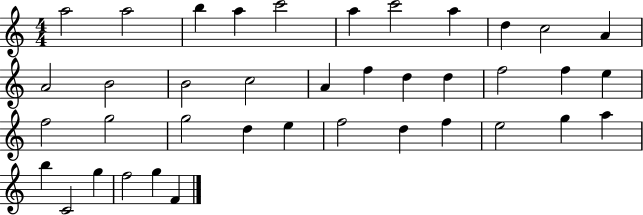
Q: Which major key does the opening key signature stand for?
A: C major